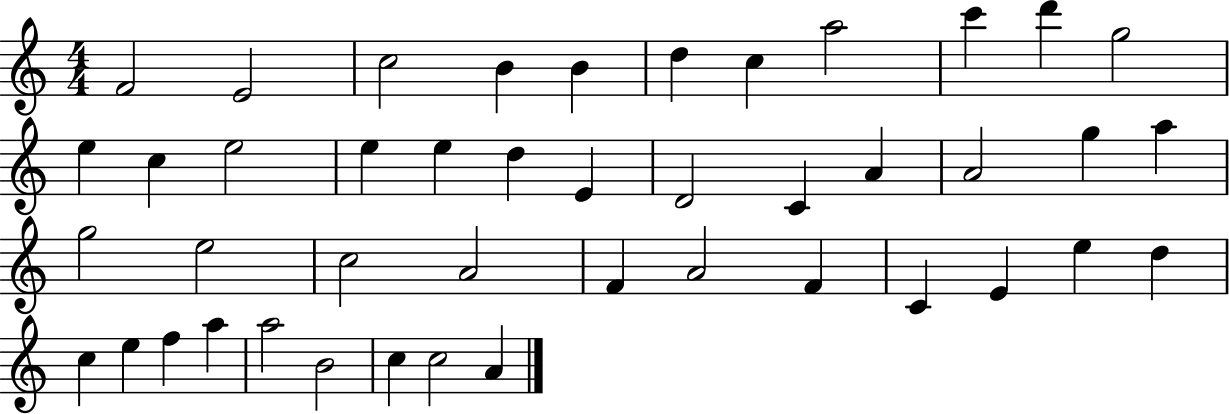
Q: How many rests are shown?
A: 0